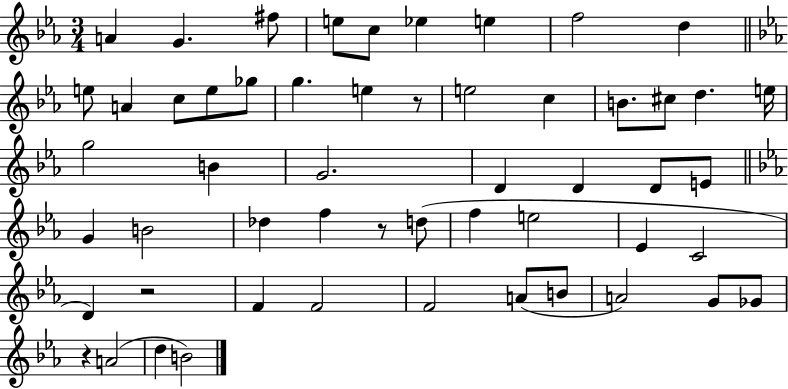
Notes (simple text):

A4/q G4/q. F#5/e E5/e C5/e Eb5/q E5/q F5/h D5/q E5/e A4/q C5/e E5/e Gb5/e G5/q. E5/q R/e E5/h C5/q B4/e. C#5/e D5/q. E5/s G5/h B4/q G4/h. D4/q D4/q D4/e E4/e G4/q B4/h Db5/q F5/q R/e D5/e F5/q E5/h Eb4/q C4/h D4/q R/h F4/q F4/h F4/h A4/e B4/e A4/h G4/e Gb4/e R/q A4/h D5/q B4/h